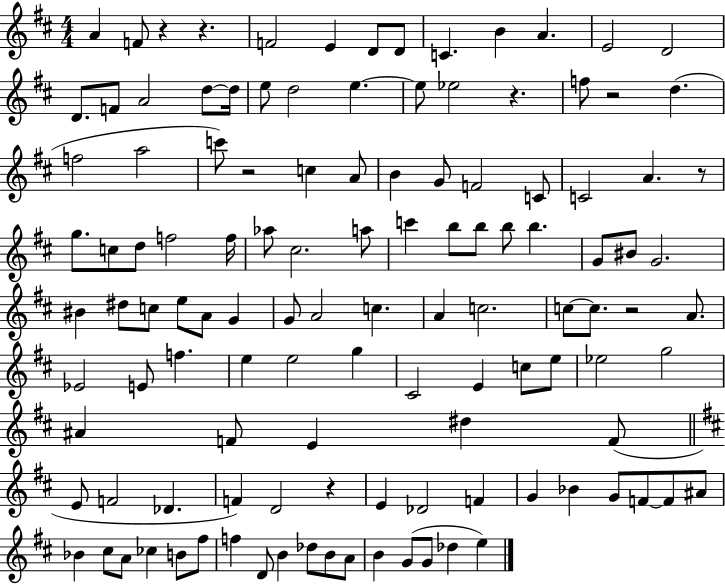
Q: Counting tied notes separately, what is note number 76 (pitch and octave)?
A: G5